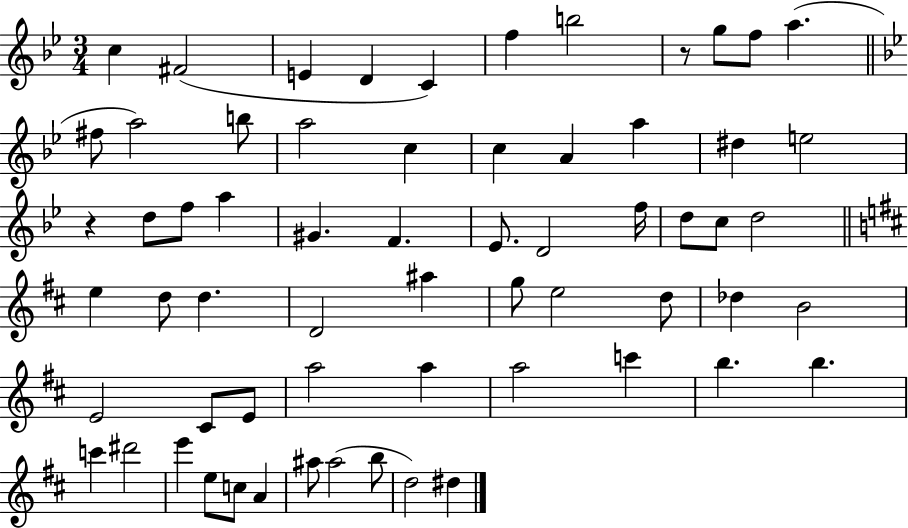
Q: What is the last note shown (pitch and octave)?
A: D#5